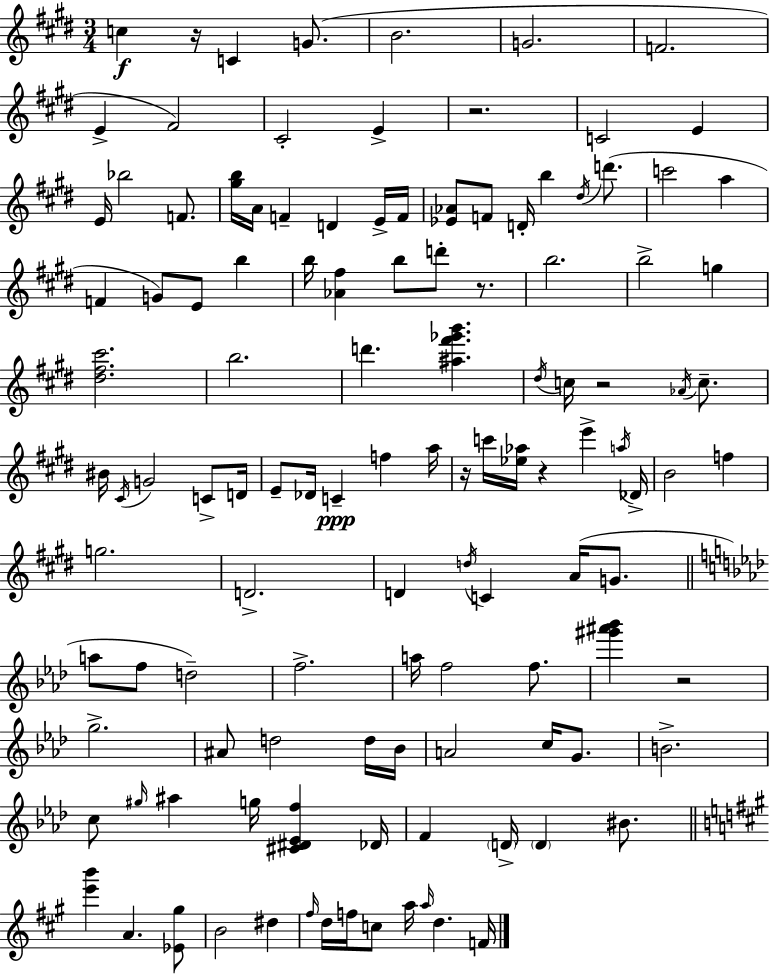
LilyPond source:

{
  \clef treble
  \numericTimeSignature
  \time 3/4
  \key e \major
  c''4\f r16 c'4 g'8.( | b'2. | g'2. | f'2. | \break e'4-> fis'2) | cis'2-. e'4-> | r2. | c'2 e'4 | \break e'16 bes''2 f'8. | <gis'' b''>16 a'16 f'4-- d'4 e'16-> f'16 | <ees' aes'>8 f'8 d'16-. b''4 \acciaccatura { dis''16 } d'''8.( | c'''2 a''4 | \break f'4 g'8) e'8 b''4 | b''16 <aes' fis''>4 b''8 d'''8-. r8. | b''2. | b''2-> g''4 | \break <dis'' fis'' cis'''>2. | b''2. | d'''4. <ais'' fis''' ges''' b'''>4. | \acciaccatura { dis''16 } c''16 r2 \acciaccatura { aes'16 } c''8.-- | \break bis'16 \acciaccatura { cis'16 } g'2 c'8-> d'16 | e'8-- des'16 c'4--\ppp f''4 a''16 | r16 c'''16 <ees'' aes''>16 r4 e'''4-> \acciaccatura { a''16 } des'16-> | b'2 f''4 | \break g''2. | d'2.-> | d'4 \acciaccatura { d''16 } c'4 a'16( g'8. | \bar "||" \break \key f \minor a''8 f''8 d''2--) | f''2.-> | a''16 f''2 f''8. | <gis''' ais''' bes'''>4 r2 | \break g''2.-> | ais'8 d''2 d''16 bes'16 | a'2 c''16 g'8. | b'2.-> | \break c''8 \grace { gis''16 } ais''4 g''16 <cis' dis' ees' f''>4 des'16 | f'4 \parenthesize d'16-> \parenthesize d'4 bis'8. | \bar "||" \break \key a \major <e''' b'''>4 a'4. <ees' gis''>8 | b'2 dis''4 | \grace { fis''16 } d''16 f''16 c''8 a''16 \grace { a''16 } d''4. f'16 | \bar "|."
}